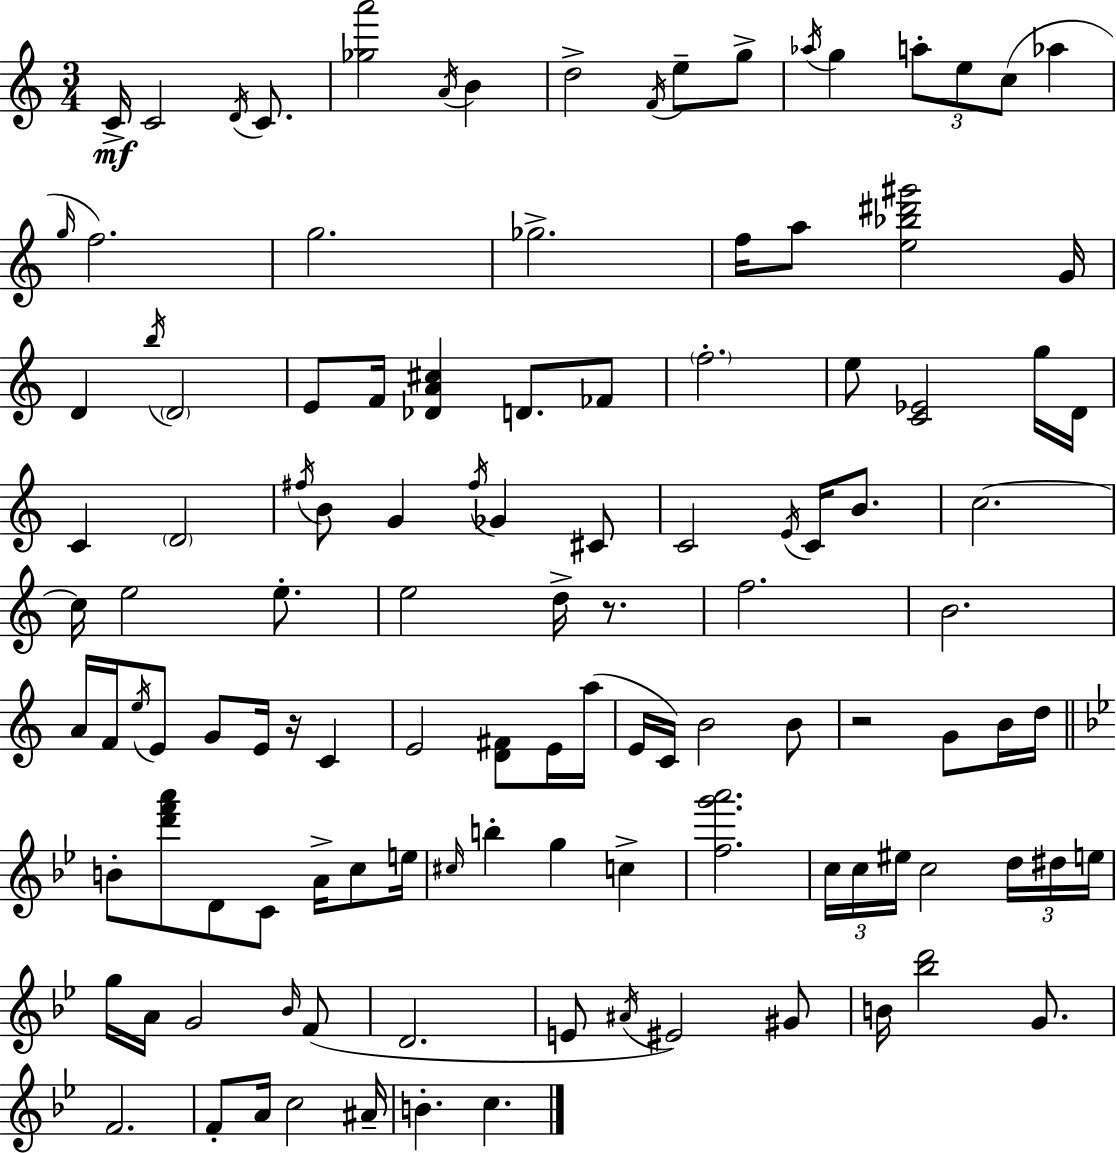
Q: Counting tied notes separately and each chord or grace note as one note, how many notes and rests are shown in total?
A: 118